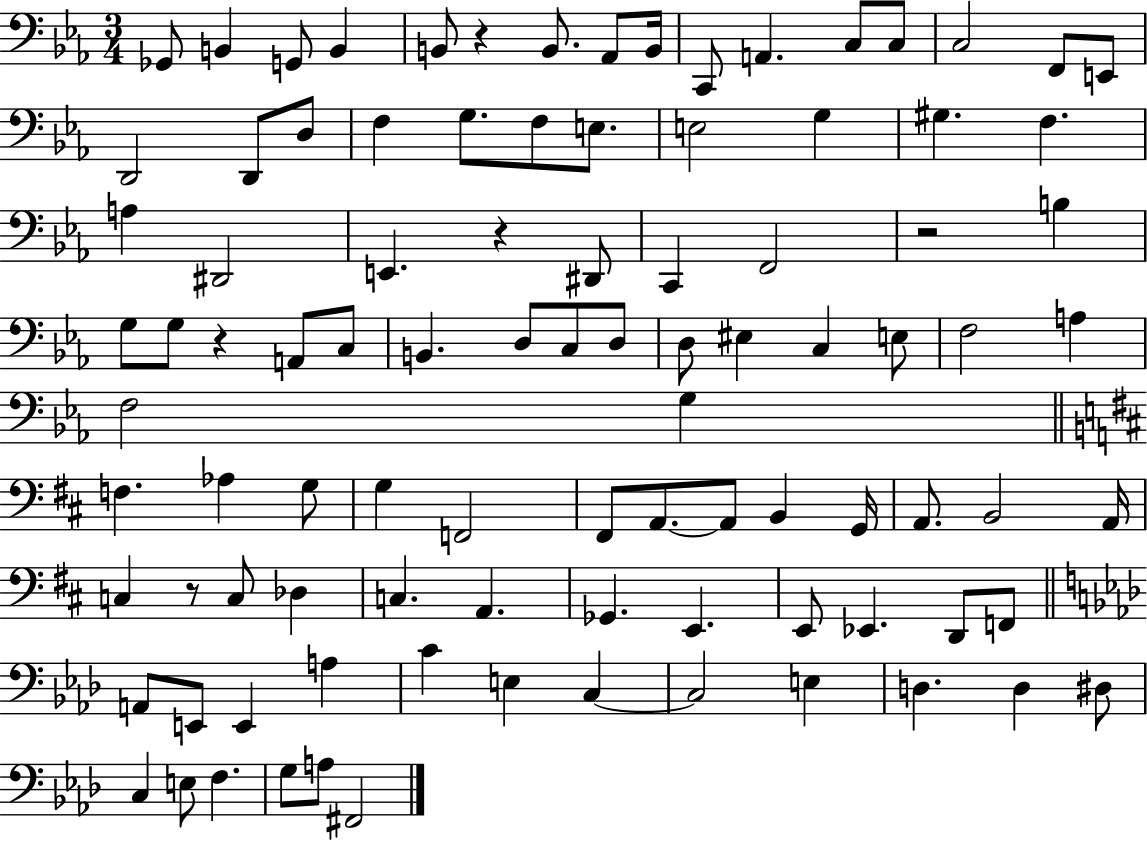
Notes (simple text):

Gb2/e B2/q G2/e B2/q B2/e R/q B2/e. Ab2/e B2/s C2/e A2/q. C3/e C3/e C3/h F2/e E2/e D2/h D2/e D3/e F3/q G3/e. F3/e E3/e. E3/h G3/q G#3/q. F3/q. A3/q D#2/h E2/q. R/q D#2/e C2/q F2/h R/h B3/q G3/e G3/e R/q A2/e C3/e B2/q. D3/e C3/e D3/e D3/e E#3/q C3/q E3/e F3/h A3/q F3/h G3/q F3/q. Ab3/q G3/e G3/q F2/h F#2/e A2/e. A2/e B2/q G2/s A2/e. B2/h A2/s C3/q R/e C3/e Db3/q C3/q. A2/q. Gb2/q. E2/q. E2/e Eb2/q. D2/e F2/e A2/e E2/e E2/q A3/q C4/q E3/q C3/q C3/h E3/q D3/q. D3/q D#3/e C3/q E3/e F3/q. G3/e A3/e F#2/h